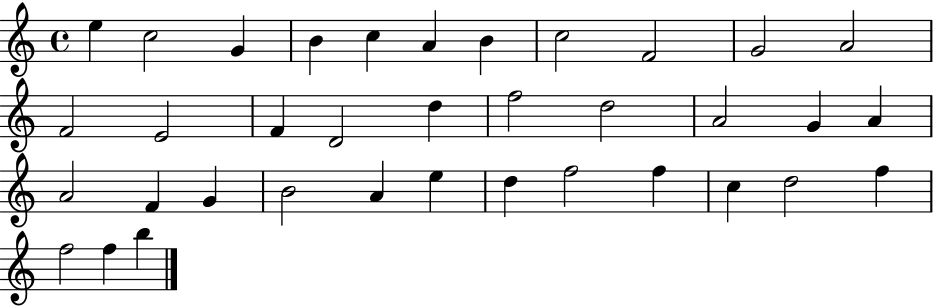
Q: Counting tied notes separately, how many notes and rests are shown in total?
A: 36